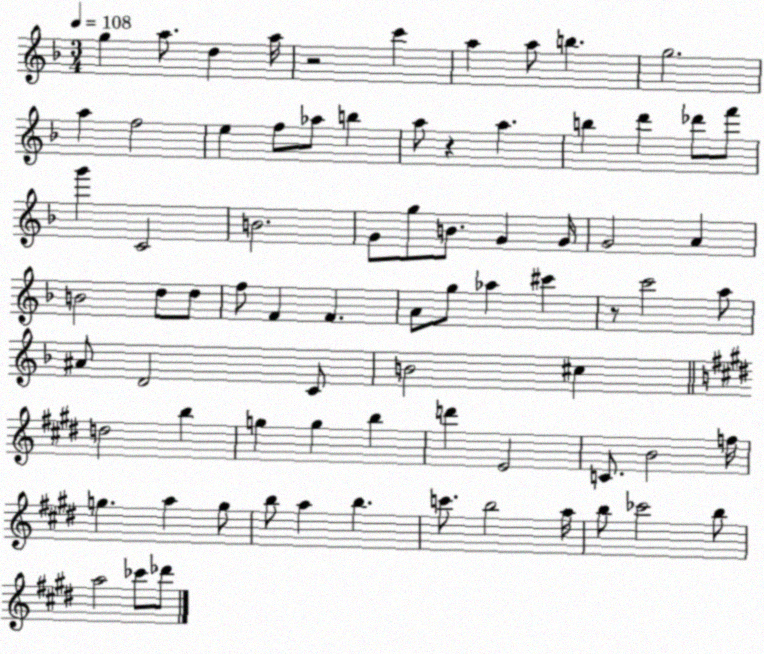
X:1
T:
M:3/4
L:1/8
Q:1/4=108
K:F
g2 a3/2 d2 a/2 | z4 c'2 | a2 a =b3 | g6 |
a2 f4 | e2 f _a =b2 | a z2 a3 | =b2 d'2 _d' f' |
g'2 C4 | =B6 | G g =B3/2 G2 G/2 | G4 A2 |
=B4 d d | f F2 F3 | A g _a2 ^c'2 | z c'4 a |
^A D4 C | =B4 ^c2 ||
K:E
=d4 b2 | =g2 =g2 b2 | =d'2 E4 | =C3/2 B4 =f/2 |
=g3 a2 =g | b a2 b3 | =c'3/2 b4 a/2 | b _c'4 b |
a4 _c' _d' |]